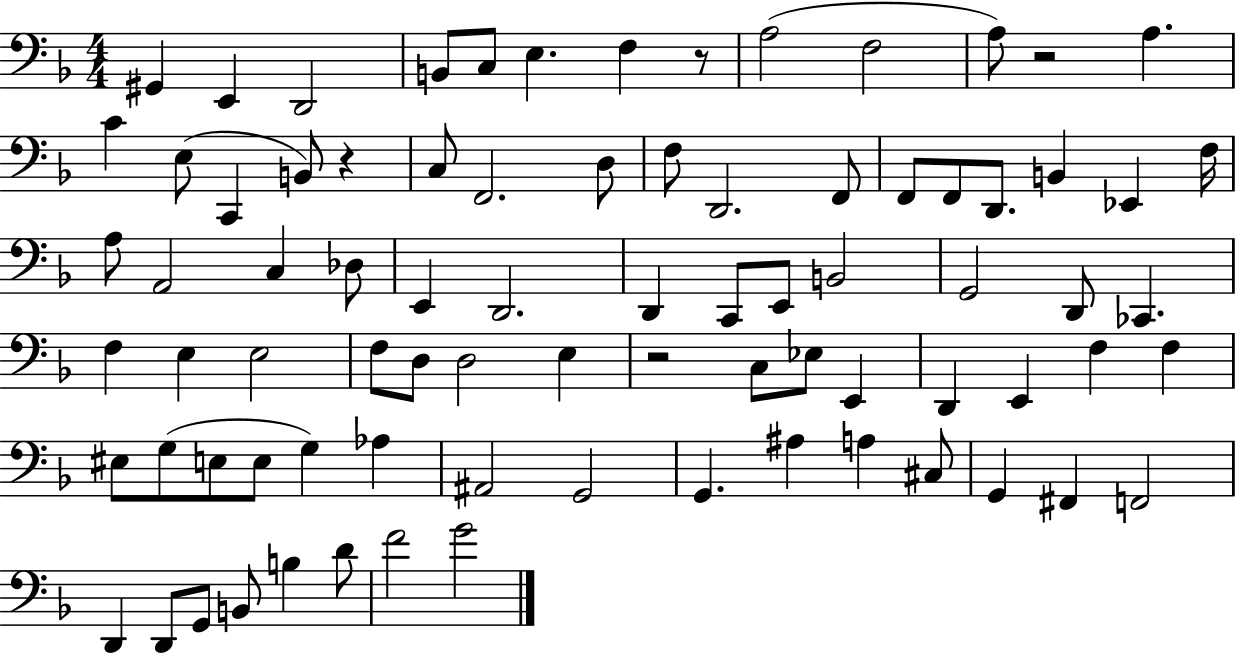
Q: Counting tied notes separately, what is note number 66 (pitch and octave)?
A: C#3